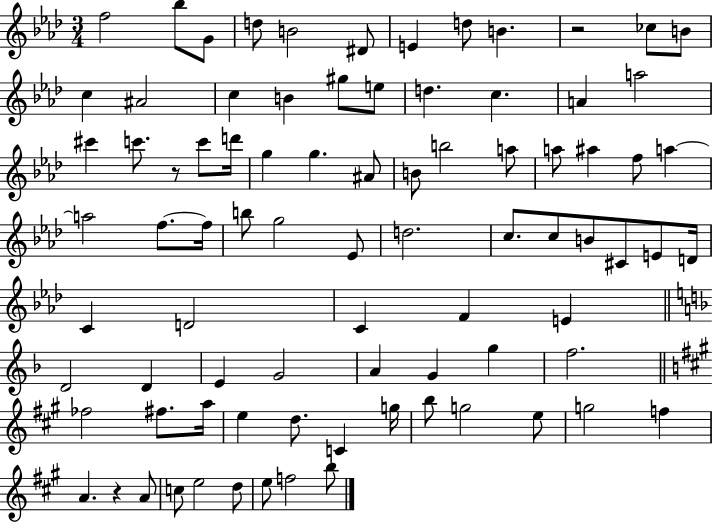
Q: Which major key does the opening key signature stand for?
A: Ab major